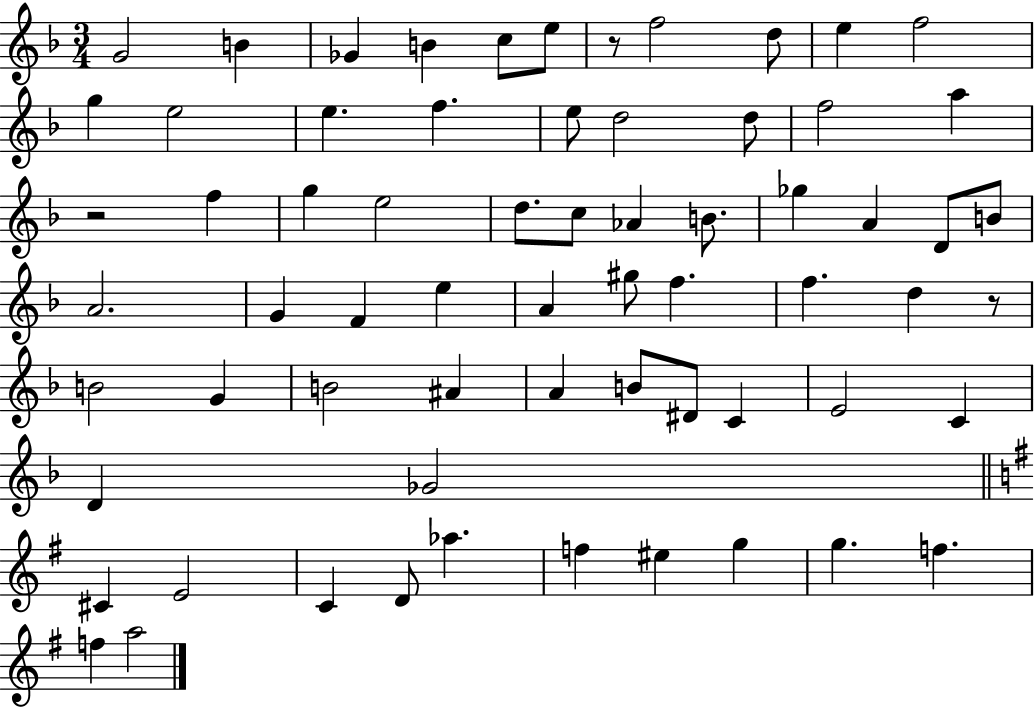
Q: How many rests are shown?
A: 3